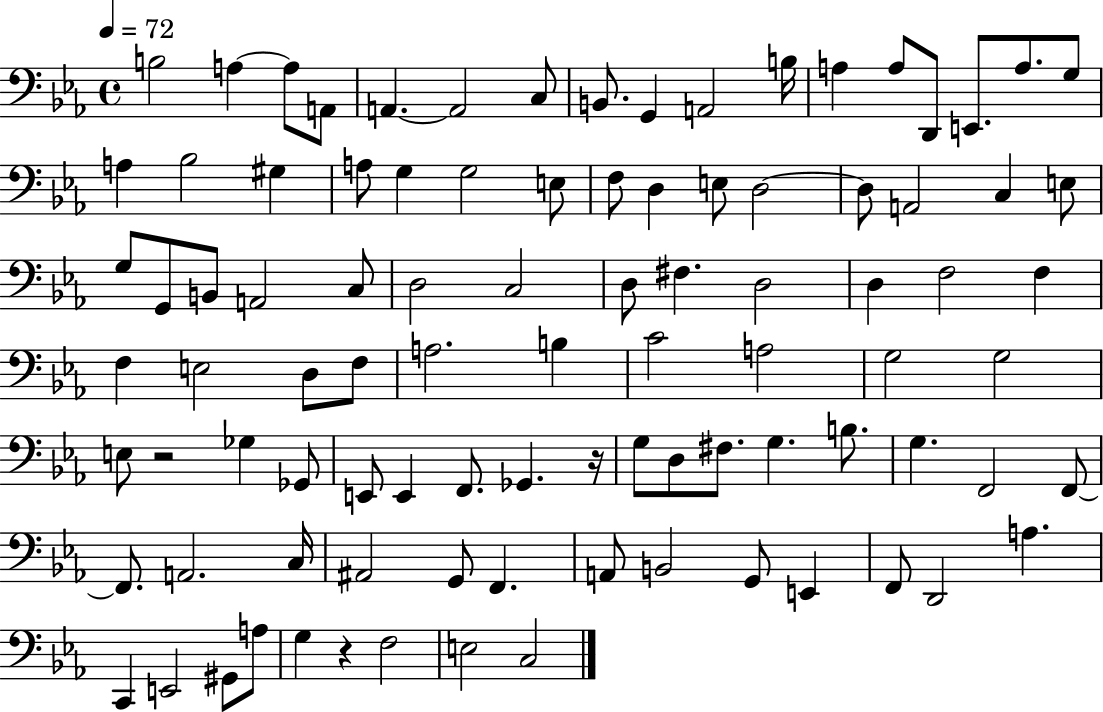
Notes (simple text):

B3/h A3/q A3/e A2/e A2/q. A2/h C3/e B2/e. G2/q A2/h B3/s A3/q A3/e D2/e E2/e. A3/e. G3/e A3/q Bb3/h G#3/q A3/e G3/q G3/h E3/e F3/e D3/q E3/e D3/h D3/e A2/h C3/q E3/e G3/e G2/e B2/e A2/h C3/e D3/h C3/h D3/e F#3/q. D3/h D3/q F3/h F3/q F3/q E3/h D3/e F3/e A3/h. B3/q C4/h A3/h G3/h G3/h E3/e R/h Gb3/q Gb2/e E2/e E2/q F2/e. Gb2/q. R/s G3/e D3/e F#3/e. G3/q. B3/e. G3/q. F2/h F2/e F2/e. A2/h. C3/s A#2/h G2/e F2/q. A2/e B2/h G2/e E2/q F2/e D2/h A3/q. C2/q E2/h G#2/e A3/e G3/q R/q F3/h E3/h C3/h